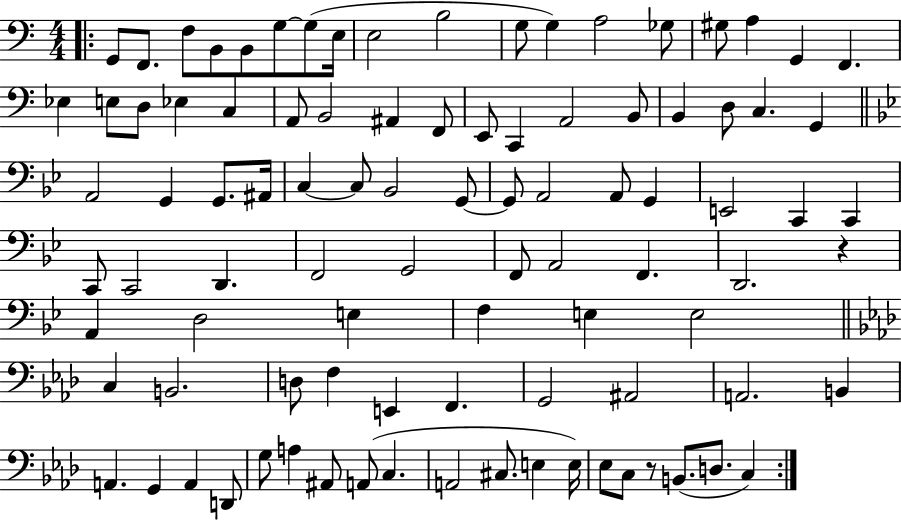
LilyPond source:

{
  \clef bass
  \numericTimeSignature
  \time 4/4
  \key c \major
  \repeat volta 2 { \bar ".|:" g,8 f,8. f8 b,8 b,8 g8~ g8( e16 | e2 b2 | g8 g4) a2 ges8 | gis8 a4 g,4 f,4. | \break ees4 e8 d8 ees4 c4 | a,8 b,2 ais,4 f,8 | e,8 c,4 a,2 b,8 | b,4 d8 c4. g,4 | \break \bar "||" \break \key g \minor a,2 g,4 g,8. ais,16 | c4~ c8 bes,2 g,8~ | g,8 a,2 a,8 g,4 | e,2 c,4 c,4 | \break c,8 c,2 d,4. | f,2 g,2 | f,8 a,2 f,4. | d,2. r4 | \break a,4 d2 e4 | f4 e4 e2 | \bar "||" \break \key f \minor c4 b,2. | d8 f4 e,4 f,4. | g,2 ais,2 | a,2. b,4 | \break a,4. g,4 a,4 d,8 | g8 a4 ais,8 a,8( c4. | a,2 cis8. e4 e16) | ees8 c8 r8 b,8.( d8. c4) | \break }
}